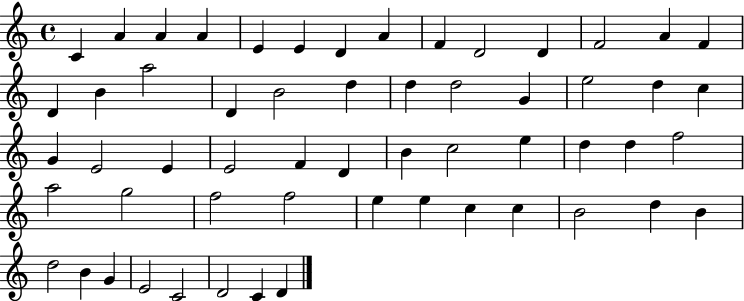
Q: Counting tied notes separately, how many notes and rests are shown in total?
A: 57